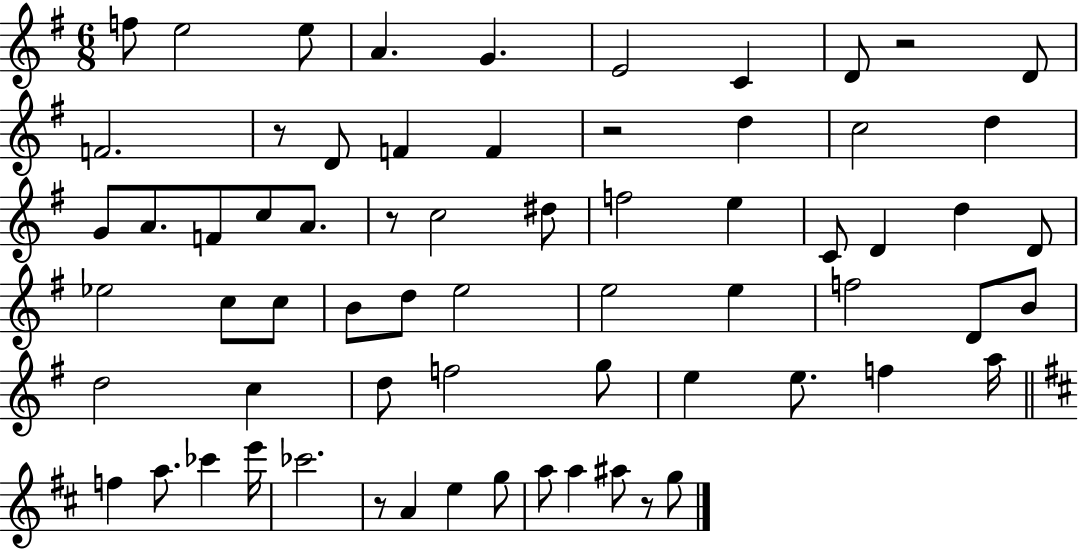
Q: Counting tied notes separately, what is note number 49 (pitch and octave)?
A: A5